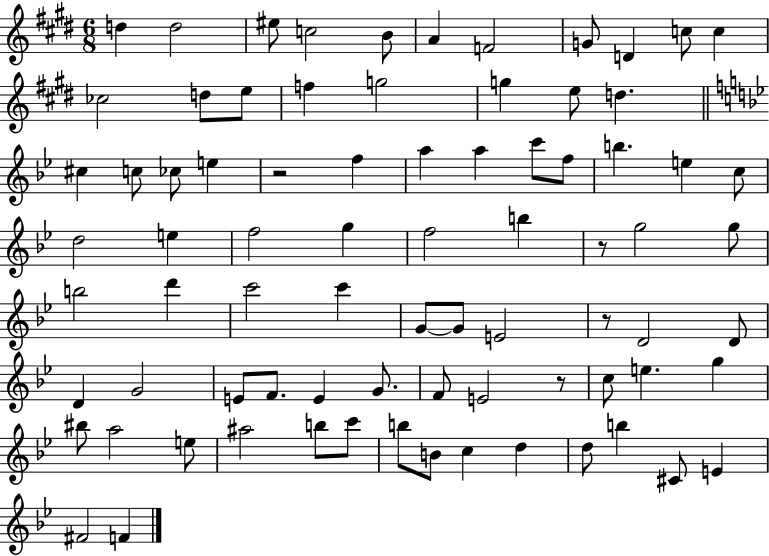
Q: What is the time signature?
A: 6/8